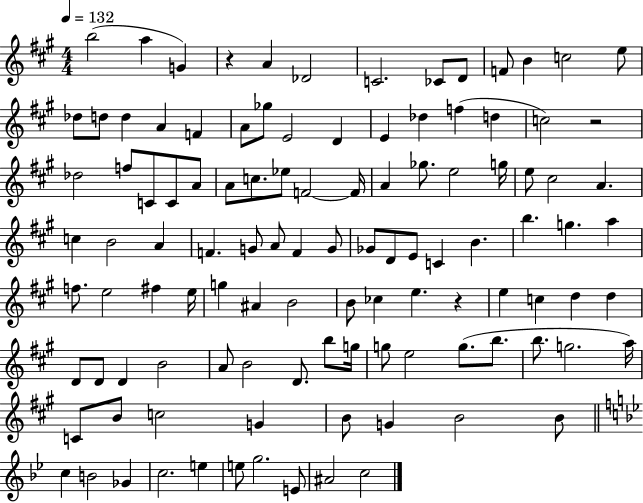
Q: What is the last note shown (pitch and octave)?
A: C5